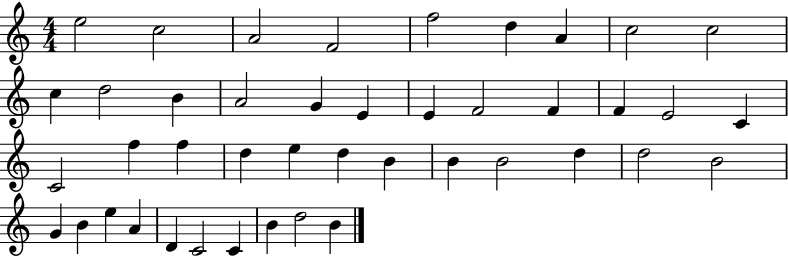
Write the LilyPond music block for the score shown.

{
  \clef treble
  \numericTimeSignature
  \time 4/4
  \key c \major
  e''2 c''2 | a'2 f'2 | f''2 d''4 a'4 | c''2 c''2 | \break c''4 d''2 b'4 | a'2 g'4 e'4 | e'4 f'2 f'4 | f'4 e'2 c'4 | \break c'2 f''4 f''4 | d''4 e''4 d''4 b'4 | b'4 b'2 d''4 | d''2 b'2 | \break g'4 b'4 e''4 a'4 | d'4 c'2 c'4 | b'4 d''2 b'4 | \bar "|."
}